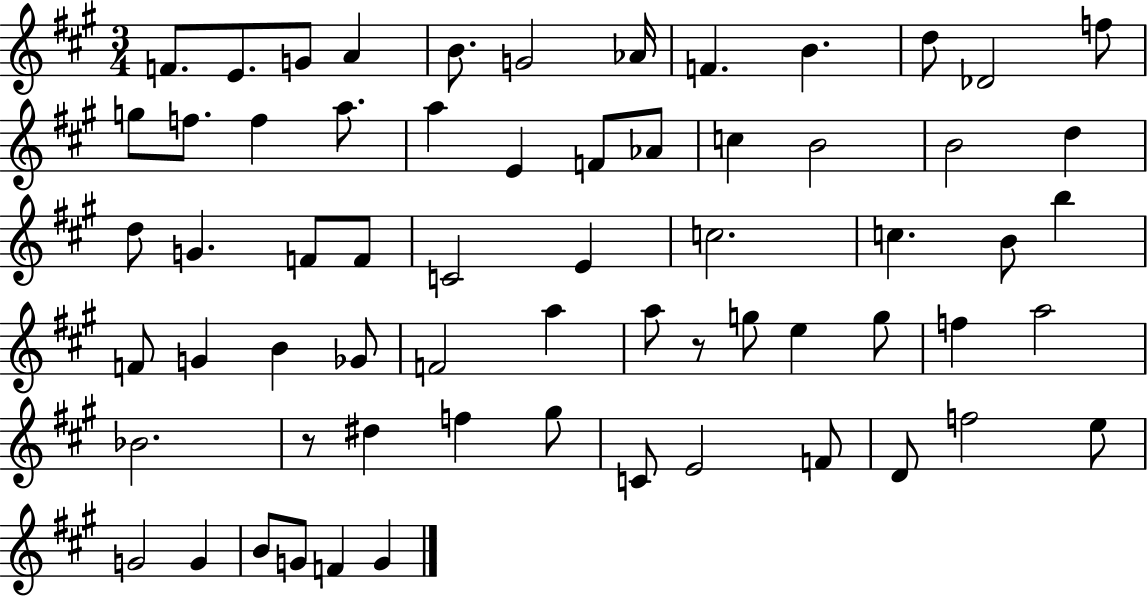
{
  \clef treble
  \numericTimeSignature
  \time 3/4
  \key a \major
  f'8. e'8. g'8 a'4 | b'8. g'2 aes'16 | f'4. b'4. | d''8 des'2 f''8 | \break g''8 f''8. f''4 a''8. | a''4 e'4 f'8 aes'8 | c''4 b'2 | b'2 d''4 | \break d''8 g'4. f'8 f'8 | c'2 e'4 | c''2. | c''4. b'8 b''4 | \break f'8 g'4 b'4 ges'8 | f'2 a''4 | a''8 r8 g''8 e''4 g''8 | f''4 a''2 | \break bes'2. | r8 dis''4 f''4 gis''8 | c'8 e'2 f'8 | d'8 f''2 e''8 | \break g'2 g'4 | b'8 g'8 f'4 g'4 | \bar "|."
}